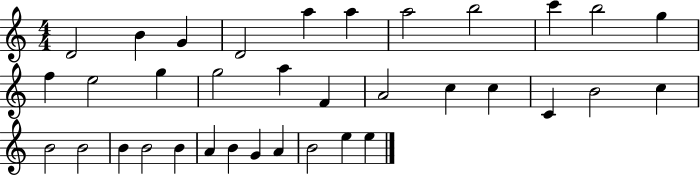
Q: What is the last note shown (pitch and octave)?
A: E5